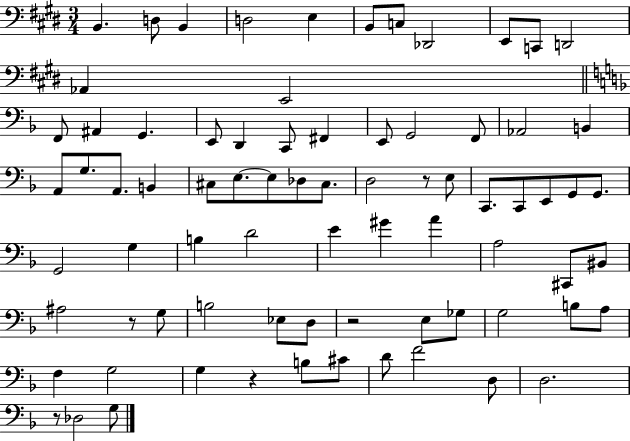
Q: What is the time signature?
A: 3/4